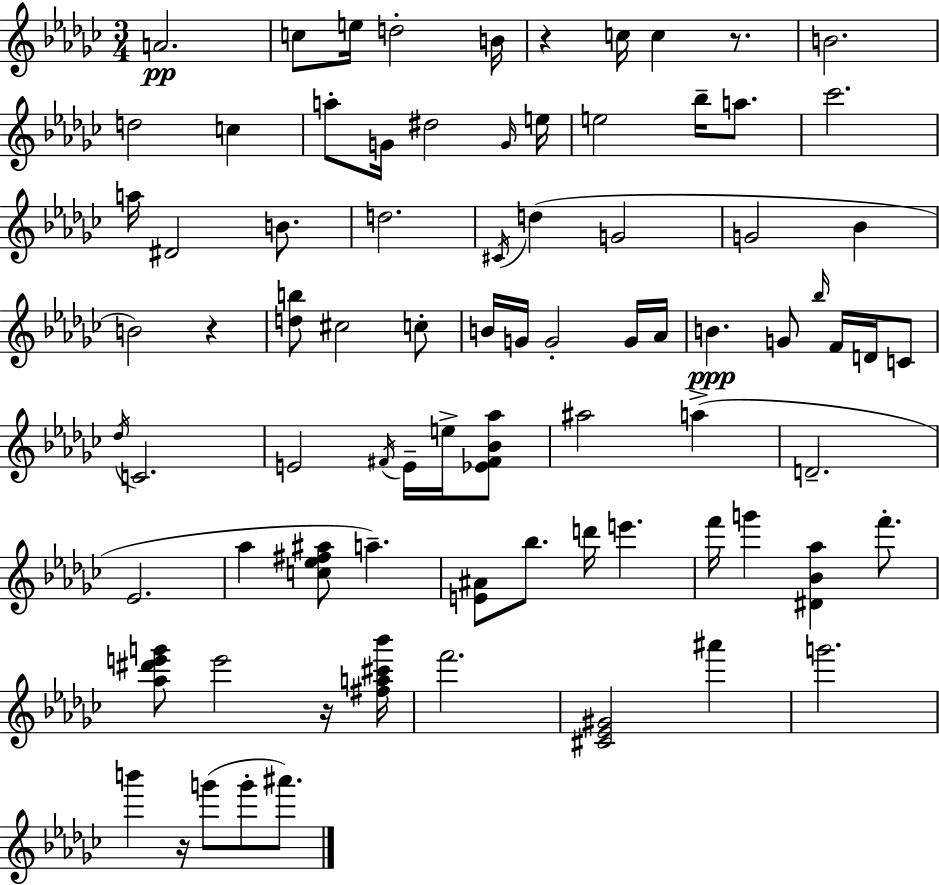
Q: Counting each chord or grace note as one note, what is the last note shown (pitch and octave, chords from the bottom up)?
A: A#6